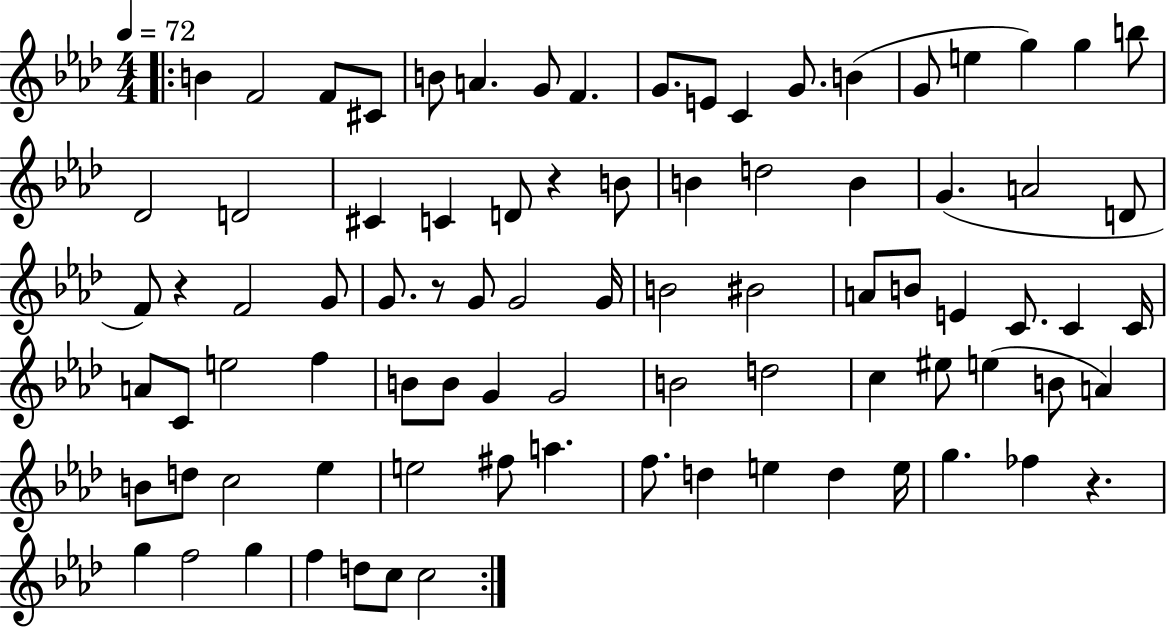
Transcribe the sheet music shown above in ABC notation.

X:1
T:
M:4/4
L:1/8
Q:1/4=72
K:Ab
|: =B2 F4 F ^C | =B =A3 G F3 | G3/2 =E C2 G3/2 (=B2 | G =e2 g2) g2 =b |
D4 =D4 | ^C2 =C2 =D z2 =B | =B2 =d4 =B2 | (G3 =A4 =D |
F) z2 F4 G | G3/2 z G G4 G/2 | =B4 ^B4 | =A =B =E2 C3/2 C2 C/2 |
=A C =e4 f2 | =B =B G2 G4 | =B4 =d4 | c2 ^e (=e2 =B =A2) |
=B =d c4 e2 | =e4 ^f =a3 | f3/2 =d2 =e2 =d2 =e/2 | g3 _f2 z3 |
g2 f4 g2 | f2 =d c c4 :|